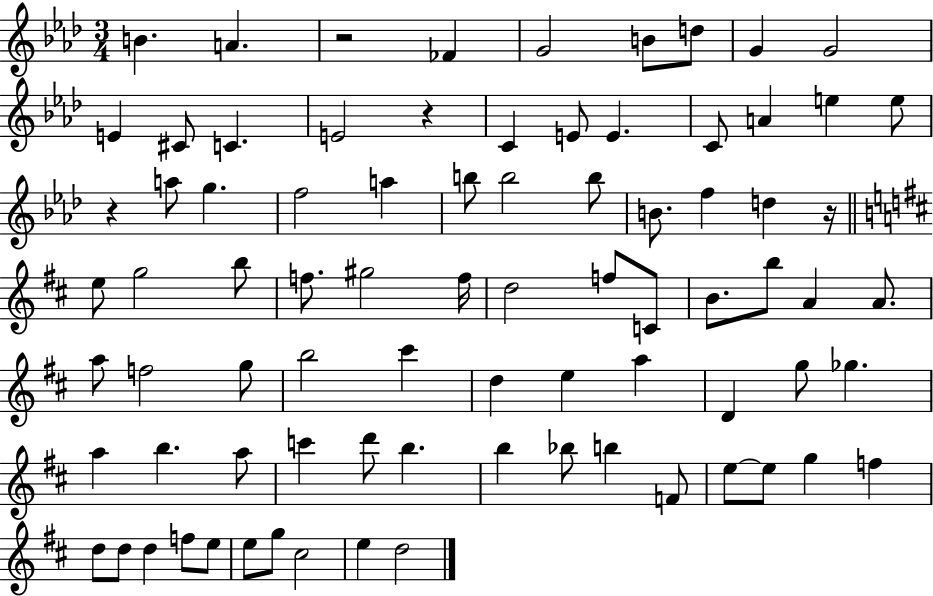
{
  \clef treble
  \numericTimeSignature
  \time 3/4
  \key aes \major
  b'4. a'4. | r2 fes'4 | g'2 b'8 d''8 | g'4 g'2 | \break e'4 cis'8 c'4. | e'2 r4 | c'4 e'8 e'4. | c'8 a'4 e''4 e''8 | \break r4 a''8 g''4. | f''2 a''4 | b''8 b''2 b''8 | b'8. f''4 d''4 r16 | \break \bar "||" \break \key b \minor e''8 g''2 b''8 | f''8. gis''2 f''16 | d''2 f''8 c'8 | b'8. b''8 a'4 a'8. | \break a''8 f''2 g''8 | b''2 cis'''4 | d''4 e''4 a''4 | d'4 g''8 ges''4. | \break a''4 b''4. a''8 | c'''4 d'''8 b''4. | b''4 bes''8 b''4 f'8 | e''8~ e''8 g''4 f''4 | \break d''8 d''8 d''4 f''8 e''8 | e''8 g''8 cis''2 | e''4 d''2 | \bar "|."
}